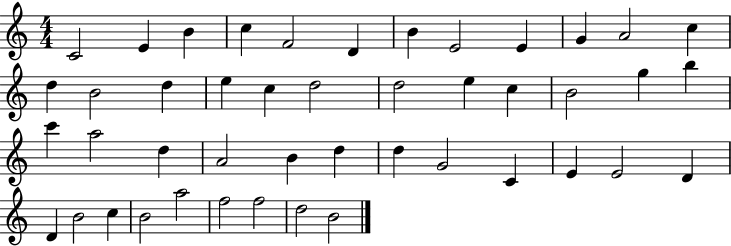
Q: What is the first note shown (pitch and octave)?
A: C4